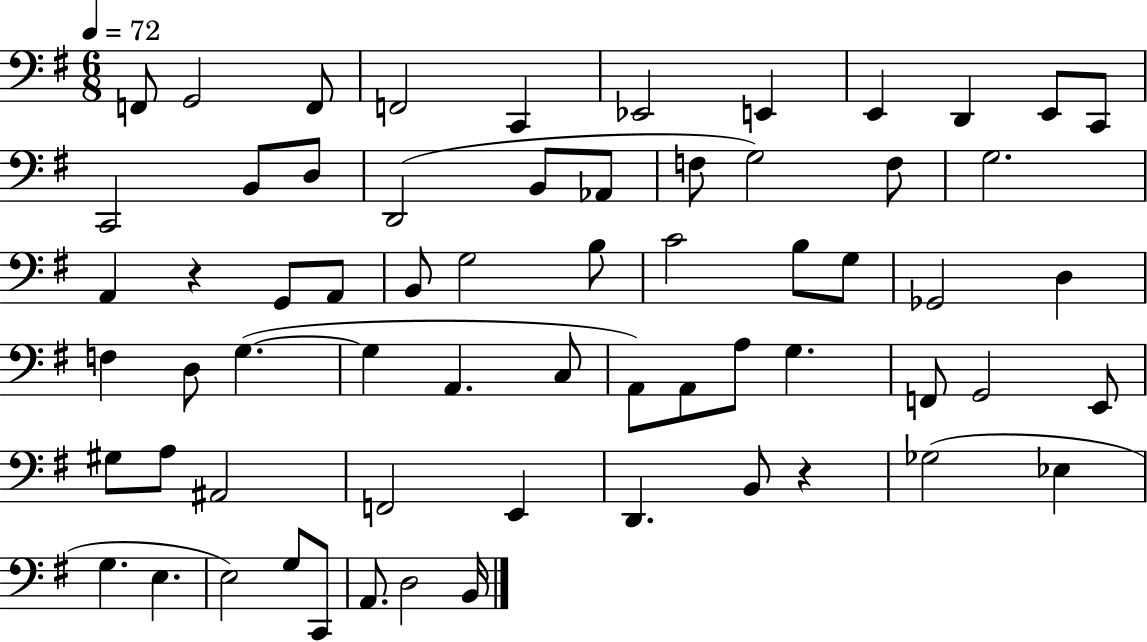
X:1
T:
M:6/8
L:1/8
Q:1/4=72
K:G clef=bass
=F,, G,,4 =F,, | =F,,4 C,,2 | _E,,4 =E,,2 | E,,2 D,,2 E,, C,, |
C,,4 B,, D, | (D,,4 B,, _A,, | =F, G,4) =F, | G,6 |
A,,2 z2 G,, A,, | B,, G,4 B, | C4 B, G, | _G,,4 D,2 |
=F,2 D, (G,3- | G,2 A,,3 C, | A,,) A,, A, G,3 | =F,, G,,4 E,, |
^G, A, ^A,,4 | =F,,4 E,,2 | D,,3 B,, z2 | (_G,4 _E,2 |
G,3 E,3 | E,4) G, C,, | A,,3/2 D,4 B,,/2 |]